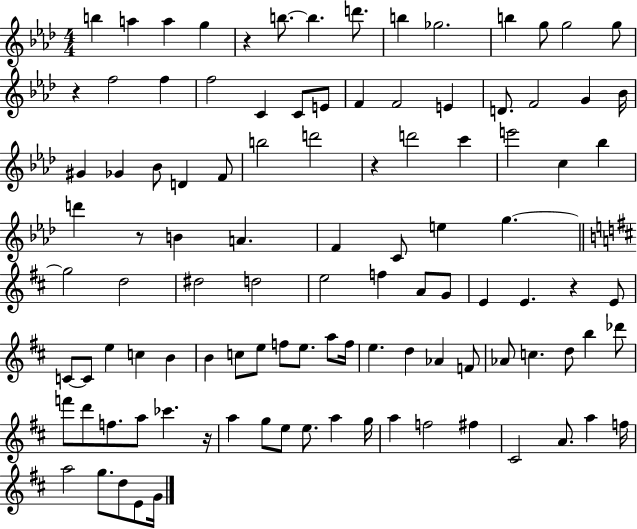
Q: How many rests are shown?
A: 6